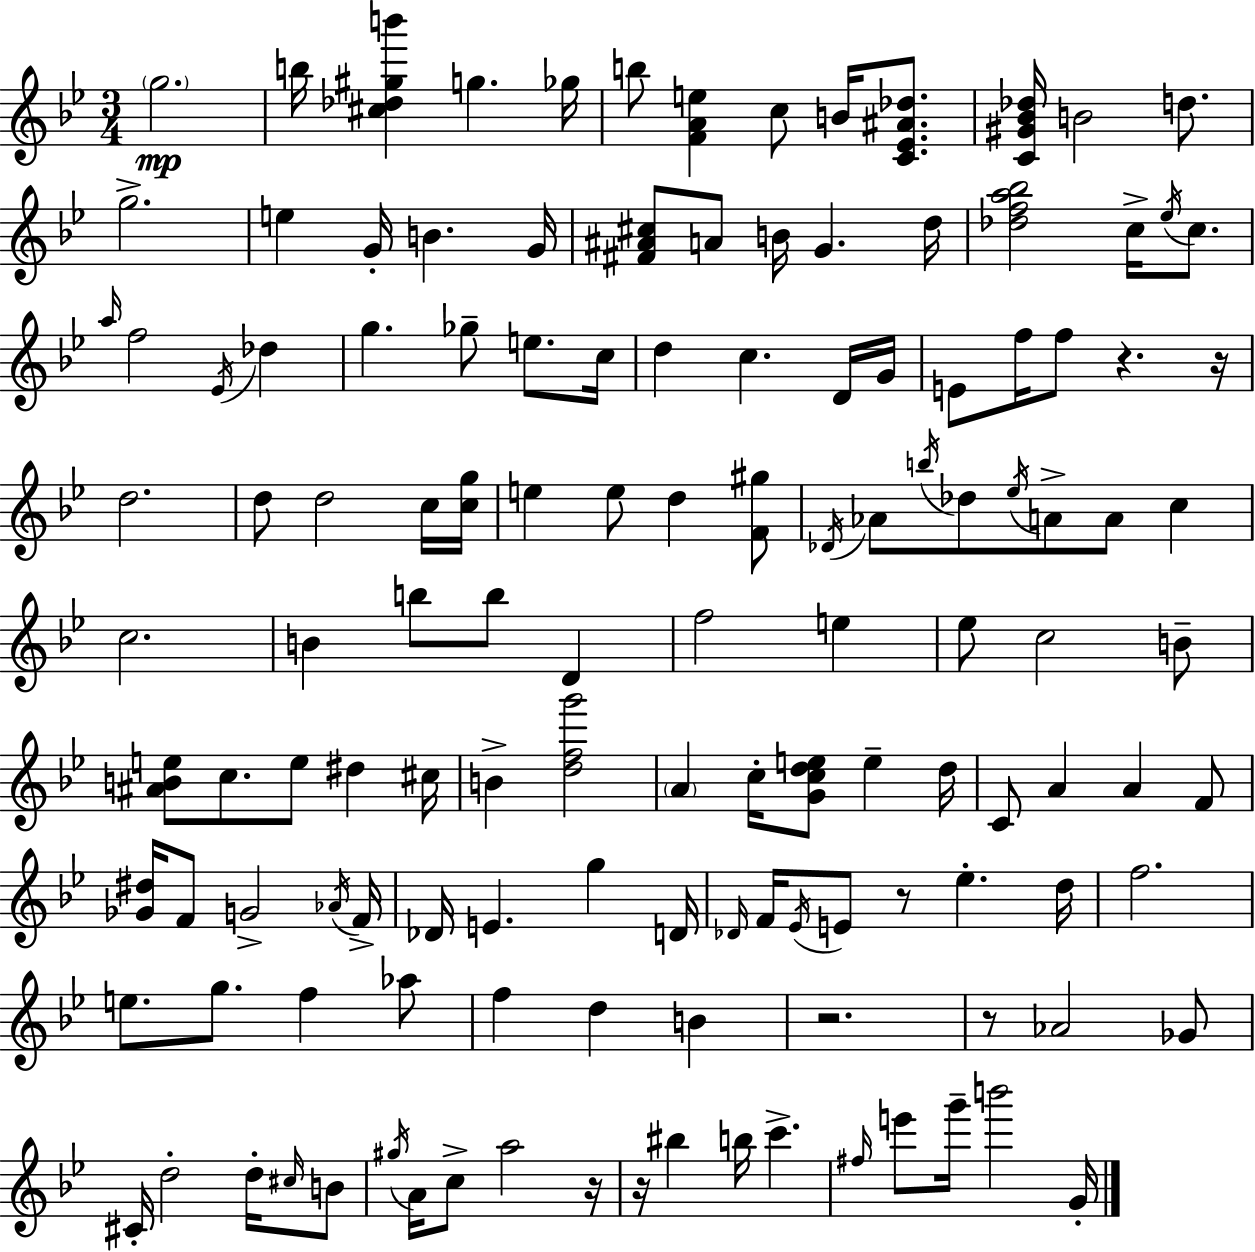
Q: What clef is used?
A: treble